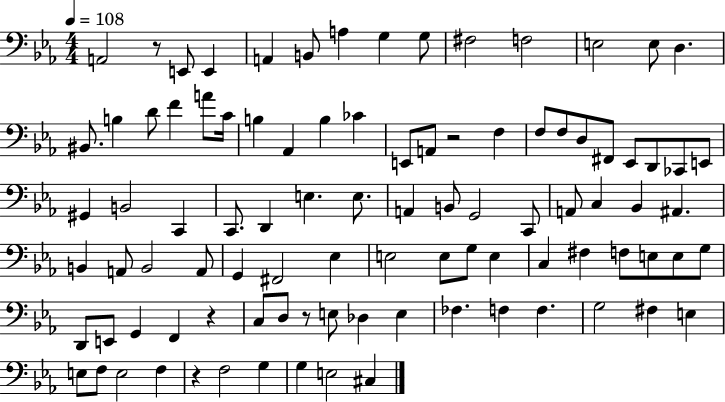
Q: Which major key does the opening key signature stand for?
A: Eb major